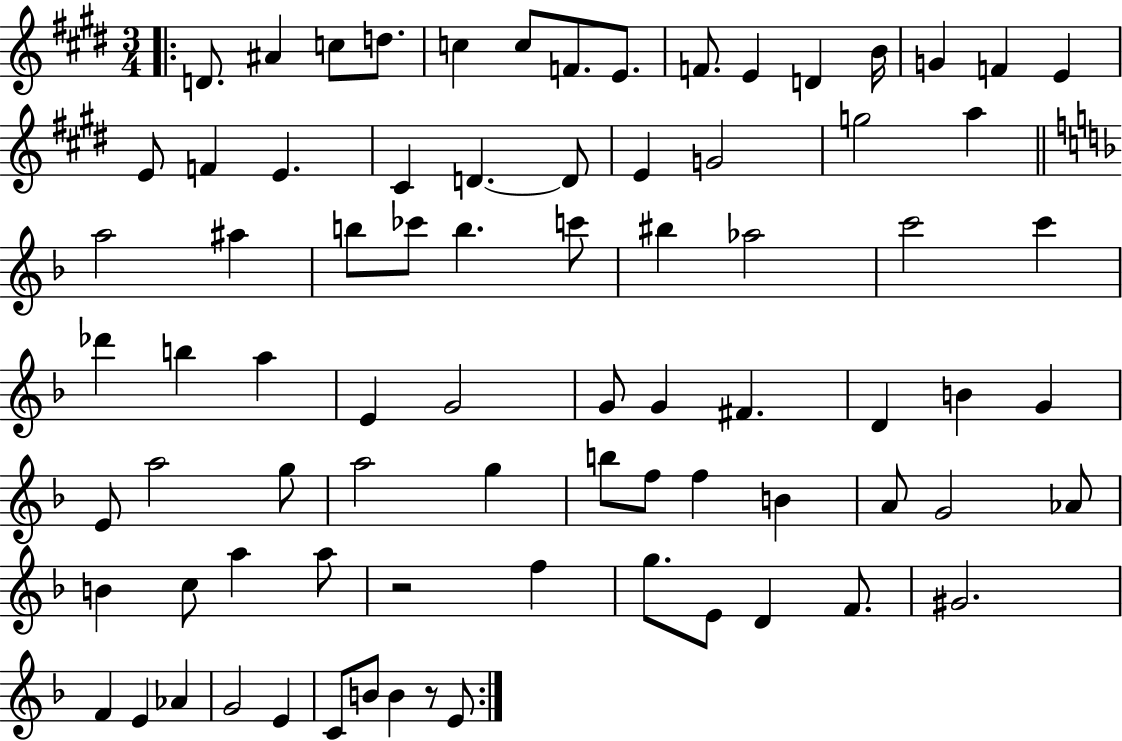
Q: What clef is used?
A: treble